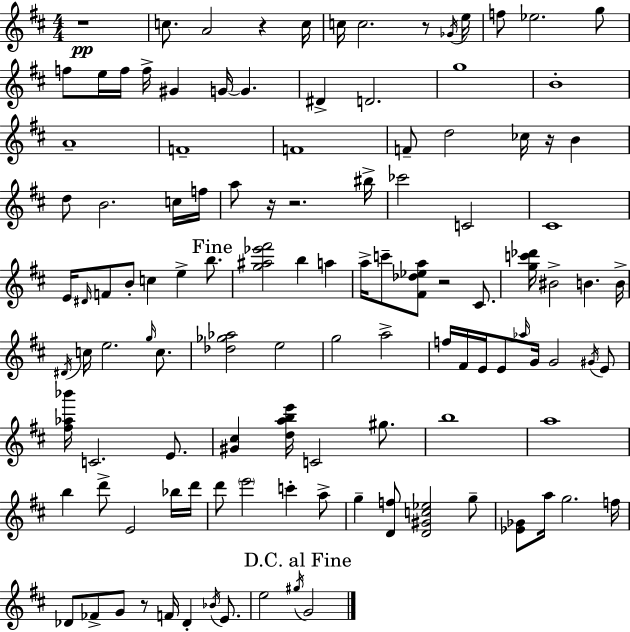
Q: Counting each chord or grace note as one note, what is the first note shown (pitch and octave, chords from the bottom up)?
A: C5